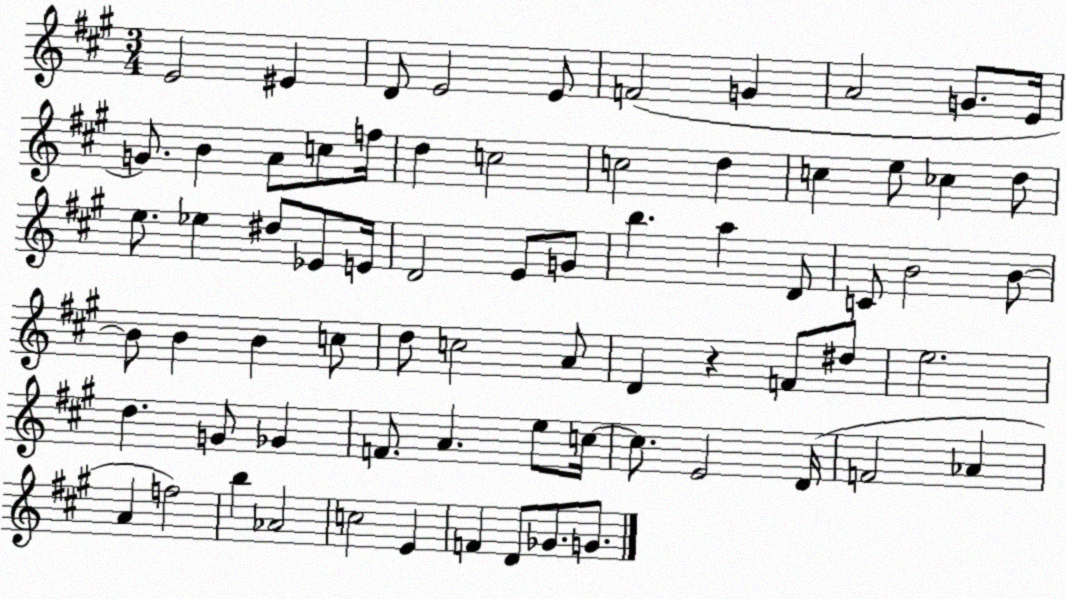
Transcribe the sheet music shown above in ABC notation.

X:1
T:
M:3/4
L:1/8
K:A
E4 ^E2 | D E4 E | (=F4 =G2 | A4 =G3/2 E/2 |
=G3/2) B2 A =c =f/2 | d2 =c4 | =c4 d2 | =c2 e _c2 d |
e3/2 _e2 ^d _E =E/2 | D4 E =G | b3 a2 D | =C B4 B- |
B B2 B2 =c | d =c4 A | D2 z2 =F ^d | e6 |
d3 =G _G2 | =F3/2 A3 e =c/2- | =c3/2 E4 (D/2 | =F4 _A2 |
A2 =f4) | b2 _A4 | =c4 E2 | =F2 D _G3/2 =G3/2 |]